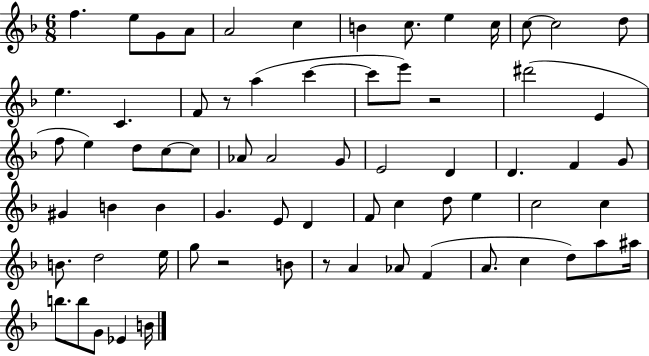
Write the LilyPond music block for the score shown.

{
  \clef treble
  \numericTimeSignature
  \time 6/8
  \key f \major
  f''4. e''8 g'8 a'8 | a'2 c''4 | b'4 c''8. e''4 c''16 | c''8~ c''2 d''8 | \break e''4. c'4. | f'8 r8 a''4( c'''4~ | c'''8 e'''8) r2 | dis'''2( e'4 | \break f''8 e''4) d''8 c''8~ c''8 | aes'8 aes'2 g'8 | e'2 d'4 | d'4. f'4 g'8 | \break gis'4 b'4 b'4 | g'4. e'8 d'4 | f'8 c''4 d''8 e''4 | c''2 c''4 | \break b'8. d''2 e''16 | g''8 r2 b'8 | r8 a'4 aes'8 f'4( | a'8. c''4 d''8) a''8 ais''16 | \break b''8. b''8 g'8 ees'4 b'16 | \bar "|."
}